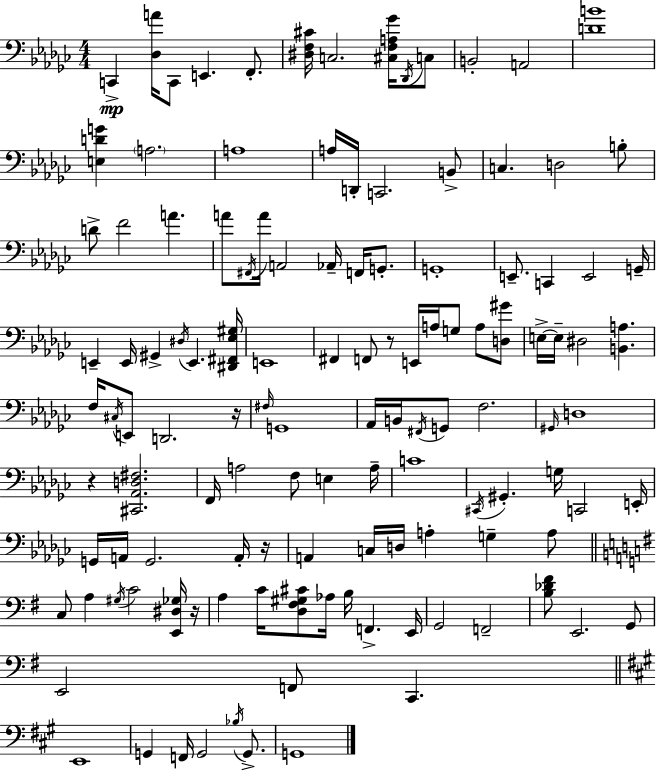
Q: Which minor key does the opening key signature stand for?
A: Eb minor